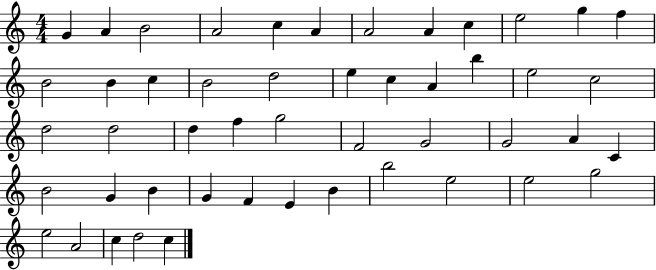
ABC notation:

X:1
T:
M:4/4
L:1/8
K:C
G2 A2 B4 | A4 c2 A2 | A4 A2 c2 | e4 g2 f2 |
B4 B2 c2 | B4 d4 | e2 c2 A2 b2 | e4 c4 |
d4 d4 | d2 f2 g4 | F4 G4 | G4 A2 C2 |
B4 G2 B2 | G2 F2 E2 B2 | b4 e4 | e4 g4 |
e4 A4 | c2 d4 c2 |]